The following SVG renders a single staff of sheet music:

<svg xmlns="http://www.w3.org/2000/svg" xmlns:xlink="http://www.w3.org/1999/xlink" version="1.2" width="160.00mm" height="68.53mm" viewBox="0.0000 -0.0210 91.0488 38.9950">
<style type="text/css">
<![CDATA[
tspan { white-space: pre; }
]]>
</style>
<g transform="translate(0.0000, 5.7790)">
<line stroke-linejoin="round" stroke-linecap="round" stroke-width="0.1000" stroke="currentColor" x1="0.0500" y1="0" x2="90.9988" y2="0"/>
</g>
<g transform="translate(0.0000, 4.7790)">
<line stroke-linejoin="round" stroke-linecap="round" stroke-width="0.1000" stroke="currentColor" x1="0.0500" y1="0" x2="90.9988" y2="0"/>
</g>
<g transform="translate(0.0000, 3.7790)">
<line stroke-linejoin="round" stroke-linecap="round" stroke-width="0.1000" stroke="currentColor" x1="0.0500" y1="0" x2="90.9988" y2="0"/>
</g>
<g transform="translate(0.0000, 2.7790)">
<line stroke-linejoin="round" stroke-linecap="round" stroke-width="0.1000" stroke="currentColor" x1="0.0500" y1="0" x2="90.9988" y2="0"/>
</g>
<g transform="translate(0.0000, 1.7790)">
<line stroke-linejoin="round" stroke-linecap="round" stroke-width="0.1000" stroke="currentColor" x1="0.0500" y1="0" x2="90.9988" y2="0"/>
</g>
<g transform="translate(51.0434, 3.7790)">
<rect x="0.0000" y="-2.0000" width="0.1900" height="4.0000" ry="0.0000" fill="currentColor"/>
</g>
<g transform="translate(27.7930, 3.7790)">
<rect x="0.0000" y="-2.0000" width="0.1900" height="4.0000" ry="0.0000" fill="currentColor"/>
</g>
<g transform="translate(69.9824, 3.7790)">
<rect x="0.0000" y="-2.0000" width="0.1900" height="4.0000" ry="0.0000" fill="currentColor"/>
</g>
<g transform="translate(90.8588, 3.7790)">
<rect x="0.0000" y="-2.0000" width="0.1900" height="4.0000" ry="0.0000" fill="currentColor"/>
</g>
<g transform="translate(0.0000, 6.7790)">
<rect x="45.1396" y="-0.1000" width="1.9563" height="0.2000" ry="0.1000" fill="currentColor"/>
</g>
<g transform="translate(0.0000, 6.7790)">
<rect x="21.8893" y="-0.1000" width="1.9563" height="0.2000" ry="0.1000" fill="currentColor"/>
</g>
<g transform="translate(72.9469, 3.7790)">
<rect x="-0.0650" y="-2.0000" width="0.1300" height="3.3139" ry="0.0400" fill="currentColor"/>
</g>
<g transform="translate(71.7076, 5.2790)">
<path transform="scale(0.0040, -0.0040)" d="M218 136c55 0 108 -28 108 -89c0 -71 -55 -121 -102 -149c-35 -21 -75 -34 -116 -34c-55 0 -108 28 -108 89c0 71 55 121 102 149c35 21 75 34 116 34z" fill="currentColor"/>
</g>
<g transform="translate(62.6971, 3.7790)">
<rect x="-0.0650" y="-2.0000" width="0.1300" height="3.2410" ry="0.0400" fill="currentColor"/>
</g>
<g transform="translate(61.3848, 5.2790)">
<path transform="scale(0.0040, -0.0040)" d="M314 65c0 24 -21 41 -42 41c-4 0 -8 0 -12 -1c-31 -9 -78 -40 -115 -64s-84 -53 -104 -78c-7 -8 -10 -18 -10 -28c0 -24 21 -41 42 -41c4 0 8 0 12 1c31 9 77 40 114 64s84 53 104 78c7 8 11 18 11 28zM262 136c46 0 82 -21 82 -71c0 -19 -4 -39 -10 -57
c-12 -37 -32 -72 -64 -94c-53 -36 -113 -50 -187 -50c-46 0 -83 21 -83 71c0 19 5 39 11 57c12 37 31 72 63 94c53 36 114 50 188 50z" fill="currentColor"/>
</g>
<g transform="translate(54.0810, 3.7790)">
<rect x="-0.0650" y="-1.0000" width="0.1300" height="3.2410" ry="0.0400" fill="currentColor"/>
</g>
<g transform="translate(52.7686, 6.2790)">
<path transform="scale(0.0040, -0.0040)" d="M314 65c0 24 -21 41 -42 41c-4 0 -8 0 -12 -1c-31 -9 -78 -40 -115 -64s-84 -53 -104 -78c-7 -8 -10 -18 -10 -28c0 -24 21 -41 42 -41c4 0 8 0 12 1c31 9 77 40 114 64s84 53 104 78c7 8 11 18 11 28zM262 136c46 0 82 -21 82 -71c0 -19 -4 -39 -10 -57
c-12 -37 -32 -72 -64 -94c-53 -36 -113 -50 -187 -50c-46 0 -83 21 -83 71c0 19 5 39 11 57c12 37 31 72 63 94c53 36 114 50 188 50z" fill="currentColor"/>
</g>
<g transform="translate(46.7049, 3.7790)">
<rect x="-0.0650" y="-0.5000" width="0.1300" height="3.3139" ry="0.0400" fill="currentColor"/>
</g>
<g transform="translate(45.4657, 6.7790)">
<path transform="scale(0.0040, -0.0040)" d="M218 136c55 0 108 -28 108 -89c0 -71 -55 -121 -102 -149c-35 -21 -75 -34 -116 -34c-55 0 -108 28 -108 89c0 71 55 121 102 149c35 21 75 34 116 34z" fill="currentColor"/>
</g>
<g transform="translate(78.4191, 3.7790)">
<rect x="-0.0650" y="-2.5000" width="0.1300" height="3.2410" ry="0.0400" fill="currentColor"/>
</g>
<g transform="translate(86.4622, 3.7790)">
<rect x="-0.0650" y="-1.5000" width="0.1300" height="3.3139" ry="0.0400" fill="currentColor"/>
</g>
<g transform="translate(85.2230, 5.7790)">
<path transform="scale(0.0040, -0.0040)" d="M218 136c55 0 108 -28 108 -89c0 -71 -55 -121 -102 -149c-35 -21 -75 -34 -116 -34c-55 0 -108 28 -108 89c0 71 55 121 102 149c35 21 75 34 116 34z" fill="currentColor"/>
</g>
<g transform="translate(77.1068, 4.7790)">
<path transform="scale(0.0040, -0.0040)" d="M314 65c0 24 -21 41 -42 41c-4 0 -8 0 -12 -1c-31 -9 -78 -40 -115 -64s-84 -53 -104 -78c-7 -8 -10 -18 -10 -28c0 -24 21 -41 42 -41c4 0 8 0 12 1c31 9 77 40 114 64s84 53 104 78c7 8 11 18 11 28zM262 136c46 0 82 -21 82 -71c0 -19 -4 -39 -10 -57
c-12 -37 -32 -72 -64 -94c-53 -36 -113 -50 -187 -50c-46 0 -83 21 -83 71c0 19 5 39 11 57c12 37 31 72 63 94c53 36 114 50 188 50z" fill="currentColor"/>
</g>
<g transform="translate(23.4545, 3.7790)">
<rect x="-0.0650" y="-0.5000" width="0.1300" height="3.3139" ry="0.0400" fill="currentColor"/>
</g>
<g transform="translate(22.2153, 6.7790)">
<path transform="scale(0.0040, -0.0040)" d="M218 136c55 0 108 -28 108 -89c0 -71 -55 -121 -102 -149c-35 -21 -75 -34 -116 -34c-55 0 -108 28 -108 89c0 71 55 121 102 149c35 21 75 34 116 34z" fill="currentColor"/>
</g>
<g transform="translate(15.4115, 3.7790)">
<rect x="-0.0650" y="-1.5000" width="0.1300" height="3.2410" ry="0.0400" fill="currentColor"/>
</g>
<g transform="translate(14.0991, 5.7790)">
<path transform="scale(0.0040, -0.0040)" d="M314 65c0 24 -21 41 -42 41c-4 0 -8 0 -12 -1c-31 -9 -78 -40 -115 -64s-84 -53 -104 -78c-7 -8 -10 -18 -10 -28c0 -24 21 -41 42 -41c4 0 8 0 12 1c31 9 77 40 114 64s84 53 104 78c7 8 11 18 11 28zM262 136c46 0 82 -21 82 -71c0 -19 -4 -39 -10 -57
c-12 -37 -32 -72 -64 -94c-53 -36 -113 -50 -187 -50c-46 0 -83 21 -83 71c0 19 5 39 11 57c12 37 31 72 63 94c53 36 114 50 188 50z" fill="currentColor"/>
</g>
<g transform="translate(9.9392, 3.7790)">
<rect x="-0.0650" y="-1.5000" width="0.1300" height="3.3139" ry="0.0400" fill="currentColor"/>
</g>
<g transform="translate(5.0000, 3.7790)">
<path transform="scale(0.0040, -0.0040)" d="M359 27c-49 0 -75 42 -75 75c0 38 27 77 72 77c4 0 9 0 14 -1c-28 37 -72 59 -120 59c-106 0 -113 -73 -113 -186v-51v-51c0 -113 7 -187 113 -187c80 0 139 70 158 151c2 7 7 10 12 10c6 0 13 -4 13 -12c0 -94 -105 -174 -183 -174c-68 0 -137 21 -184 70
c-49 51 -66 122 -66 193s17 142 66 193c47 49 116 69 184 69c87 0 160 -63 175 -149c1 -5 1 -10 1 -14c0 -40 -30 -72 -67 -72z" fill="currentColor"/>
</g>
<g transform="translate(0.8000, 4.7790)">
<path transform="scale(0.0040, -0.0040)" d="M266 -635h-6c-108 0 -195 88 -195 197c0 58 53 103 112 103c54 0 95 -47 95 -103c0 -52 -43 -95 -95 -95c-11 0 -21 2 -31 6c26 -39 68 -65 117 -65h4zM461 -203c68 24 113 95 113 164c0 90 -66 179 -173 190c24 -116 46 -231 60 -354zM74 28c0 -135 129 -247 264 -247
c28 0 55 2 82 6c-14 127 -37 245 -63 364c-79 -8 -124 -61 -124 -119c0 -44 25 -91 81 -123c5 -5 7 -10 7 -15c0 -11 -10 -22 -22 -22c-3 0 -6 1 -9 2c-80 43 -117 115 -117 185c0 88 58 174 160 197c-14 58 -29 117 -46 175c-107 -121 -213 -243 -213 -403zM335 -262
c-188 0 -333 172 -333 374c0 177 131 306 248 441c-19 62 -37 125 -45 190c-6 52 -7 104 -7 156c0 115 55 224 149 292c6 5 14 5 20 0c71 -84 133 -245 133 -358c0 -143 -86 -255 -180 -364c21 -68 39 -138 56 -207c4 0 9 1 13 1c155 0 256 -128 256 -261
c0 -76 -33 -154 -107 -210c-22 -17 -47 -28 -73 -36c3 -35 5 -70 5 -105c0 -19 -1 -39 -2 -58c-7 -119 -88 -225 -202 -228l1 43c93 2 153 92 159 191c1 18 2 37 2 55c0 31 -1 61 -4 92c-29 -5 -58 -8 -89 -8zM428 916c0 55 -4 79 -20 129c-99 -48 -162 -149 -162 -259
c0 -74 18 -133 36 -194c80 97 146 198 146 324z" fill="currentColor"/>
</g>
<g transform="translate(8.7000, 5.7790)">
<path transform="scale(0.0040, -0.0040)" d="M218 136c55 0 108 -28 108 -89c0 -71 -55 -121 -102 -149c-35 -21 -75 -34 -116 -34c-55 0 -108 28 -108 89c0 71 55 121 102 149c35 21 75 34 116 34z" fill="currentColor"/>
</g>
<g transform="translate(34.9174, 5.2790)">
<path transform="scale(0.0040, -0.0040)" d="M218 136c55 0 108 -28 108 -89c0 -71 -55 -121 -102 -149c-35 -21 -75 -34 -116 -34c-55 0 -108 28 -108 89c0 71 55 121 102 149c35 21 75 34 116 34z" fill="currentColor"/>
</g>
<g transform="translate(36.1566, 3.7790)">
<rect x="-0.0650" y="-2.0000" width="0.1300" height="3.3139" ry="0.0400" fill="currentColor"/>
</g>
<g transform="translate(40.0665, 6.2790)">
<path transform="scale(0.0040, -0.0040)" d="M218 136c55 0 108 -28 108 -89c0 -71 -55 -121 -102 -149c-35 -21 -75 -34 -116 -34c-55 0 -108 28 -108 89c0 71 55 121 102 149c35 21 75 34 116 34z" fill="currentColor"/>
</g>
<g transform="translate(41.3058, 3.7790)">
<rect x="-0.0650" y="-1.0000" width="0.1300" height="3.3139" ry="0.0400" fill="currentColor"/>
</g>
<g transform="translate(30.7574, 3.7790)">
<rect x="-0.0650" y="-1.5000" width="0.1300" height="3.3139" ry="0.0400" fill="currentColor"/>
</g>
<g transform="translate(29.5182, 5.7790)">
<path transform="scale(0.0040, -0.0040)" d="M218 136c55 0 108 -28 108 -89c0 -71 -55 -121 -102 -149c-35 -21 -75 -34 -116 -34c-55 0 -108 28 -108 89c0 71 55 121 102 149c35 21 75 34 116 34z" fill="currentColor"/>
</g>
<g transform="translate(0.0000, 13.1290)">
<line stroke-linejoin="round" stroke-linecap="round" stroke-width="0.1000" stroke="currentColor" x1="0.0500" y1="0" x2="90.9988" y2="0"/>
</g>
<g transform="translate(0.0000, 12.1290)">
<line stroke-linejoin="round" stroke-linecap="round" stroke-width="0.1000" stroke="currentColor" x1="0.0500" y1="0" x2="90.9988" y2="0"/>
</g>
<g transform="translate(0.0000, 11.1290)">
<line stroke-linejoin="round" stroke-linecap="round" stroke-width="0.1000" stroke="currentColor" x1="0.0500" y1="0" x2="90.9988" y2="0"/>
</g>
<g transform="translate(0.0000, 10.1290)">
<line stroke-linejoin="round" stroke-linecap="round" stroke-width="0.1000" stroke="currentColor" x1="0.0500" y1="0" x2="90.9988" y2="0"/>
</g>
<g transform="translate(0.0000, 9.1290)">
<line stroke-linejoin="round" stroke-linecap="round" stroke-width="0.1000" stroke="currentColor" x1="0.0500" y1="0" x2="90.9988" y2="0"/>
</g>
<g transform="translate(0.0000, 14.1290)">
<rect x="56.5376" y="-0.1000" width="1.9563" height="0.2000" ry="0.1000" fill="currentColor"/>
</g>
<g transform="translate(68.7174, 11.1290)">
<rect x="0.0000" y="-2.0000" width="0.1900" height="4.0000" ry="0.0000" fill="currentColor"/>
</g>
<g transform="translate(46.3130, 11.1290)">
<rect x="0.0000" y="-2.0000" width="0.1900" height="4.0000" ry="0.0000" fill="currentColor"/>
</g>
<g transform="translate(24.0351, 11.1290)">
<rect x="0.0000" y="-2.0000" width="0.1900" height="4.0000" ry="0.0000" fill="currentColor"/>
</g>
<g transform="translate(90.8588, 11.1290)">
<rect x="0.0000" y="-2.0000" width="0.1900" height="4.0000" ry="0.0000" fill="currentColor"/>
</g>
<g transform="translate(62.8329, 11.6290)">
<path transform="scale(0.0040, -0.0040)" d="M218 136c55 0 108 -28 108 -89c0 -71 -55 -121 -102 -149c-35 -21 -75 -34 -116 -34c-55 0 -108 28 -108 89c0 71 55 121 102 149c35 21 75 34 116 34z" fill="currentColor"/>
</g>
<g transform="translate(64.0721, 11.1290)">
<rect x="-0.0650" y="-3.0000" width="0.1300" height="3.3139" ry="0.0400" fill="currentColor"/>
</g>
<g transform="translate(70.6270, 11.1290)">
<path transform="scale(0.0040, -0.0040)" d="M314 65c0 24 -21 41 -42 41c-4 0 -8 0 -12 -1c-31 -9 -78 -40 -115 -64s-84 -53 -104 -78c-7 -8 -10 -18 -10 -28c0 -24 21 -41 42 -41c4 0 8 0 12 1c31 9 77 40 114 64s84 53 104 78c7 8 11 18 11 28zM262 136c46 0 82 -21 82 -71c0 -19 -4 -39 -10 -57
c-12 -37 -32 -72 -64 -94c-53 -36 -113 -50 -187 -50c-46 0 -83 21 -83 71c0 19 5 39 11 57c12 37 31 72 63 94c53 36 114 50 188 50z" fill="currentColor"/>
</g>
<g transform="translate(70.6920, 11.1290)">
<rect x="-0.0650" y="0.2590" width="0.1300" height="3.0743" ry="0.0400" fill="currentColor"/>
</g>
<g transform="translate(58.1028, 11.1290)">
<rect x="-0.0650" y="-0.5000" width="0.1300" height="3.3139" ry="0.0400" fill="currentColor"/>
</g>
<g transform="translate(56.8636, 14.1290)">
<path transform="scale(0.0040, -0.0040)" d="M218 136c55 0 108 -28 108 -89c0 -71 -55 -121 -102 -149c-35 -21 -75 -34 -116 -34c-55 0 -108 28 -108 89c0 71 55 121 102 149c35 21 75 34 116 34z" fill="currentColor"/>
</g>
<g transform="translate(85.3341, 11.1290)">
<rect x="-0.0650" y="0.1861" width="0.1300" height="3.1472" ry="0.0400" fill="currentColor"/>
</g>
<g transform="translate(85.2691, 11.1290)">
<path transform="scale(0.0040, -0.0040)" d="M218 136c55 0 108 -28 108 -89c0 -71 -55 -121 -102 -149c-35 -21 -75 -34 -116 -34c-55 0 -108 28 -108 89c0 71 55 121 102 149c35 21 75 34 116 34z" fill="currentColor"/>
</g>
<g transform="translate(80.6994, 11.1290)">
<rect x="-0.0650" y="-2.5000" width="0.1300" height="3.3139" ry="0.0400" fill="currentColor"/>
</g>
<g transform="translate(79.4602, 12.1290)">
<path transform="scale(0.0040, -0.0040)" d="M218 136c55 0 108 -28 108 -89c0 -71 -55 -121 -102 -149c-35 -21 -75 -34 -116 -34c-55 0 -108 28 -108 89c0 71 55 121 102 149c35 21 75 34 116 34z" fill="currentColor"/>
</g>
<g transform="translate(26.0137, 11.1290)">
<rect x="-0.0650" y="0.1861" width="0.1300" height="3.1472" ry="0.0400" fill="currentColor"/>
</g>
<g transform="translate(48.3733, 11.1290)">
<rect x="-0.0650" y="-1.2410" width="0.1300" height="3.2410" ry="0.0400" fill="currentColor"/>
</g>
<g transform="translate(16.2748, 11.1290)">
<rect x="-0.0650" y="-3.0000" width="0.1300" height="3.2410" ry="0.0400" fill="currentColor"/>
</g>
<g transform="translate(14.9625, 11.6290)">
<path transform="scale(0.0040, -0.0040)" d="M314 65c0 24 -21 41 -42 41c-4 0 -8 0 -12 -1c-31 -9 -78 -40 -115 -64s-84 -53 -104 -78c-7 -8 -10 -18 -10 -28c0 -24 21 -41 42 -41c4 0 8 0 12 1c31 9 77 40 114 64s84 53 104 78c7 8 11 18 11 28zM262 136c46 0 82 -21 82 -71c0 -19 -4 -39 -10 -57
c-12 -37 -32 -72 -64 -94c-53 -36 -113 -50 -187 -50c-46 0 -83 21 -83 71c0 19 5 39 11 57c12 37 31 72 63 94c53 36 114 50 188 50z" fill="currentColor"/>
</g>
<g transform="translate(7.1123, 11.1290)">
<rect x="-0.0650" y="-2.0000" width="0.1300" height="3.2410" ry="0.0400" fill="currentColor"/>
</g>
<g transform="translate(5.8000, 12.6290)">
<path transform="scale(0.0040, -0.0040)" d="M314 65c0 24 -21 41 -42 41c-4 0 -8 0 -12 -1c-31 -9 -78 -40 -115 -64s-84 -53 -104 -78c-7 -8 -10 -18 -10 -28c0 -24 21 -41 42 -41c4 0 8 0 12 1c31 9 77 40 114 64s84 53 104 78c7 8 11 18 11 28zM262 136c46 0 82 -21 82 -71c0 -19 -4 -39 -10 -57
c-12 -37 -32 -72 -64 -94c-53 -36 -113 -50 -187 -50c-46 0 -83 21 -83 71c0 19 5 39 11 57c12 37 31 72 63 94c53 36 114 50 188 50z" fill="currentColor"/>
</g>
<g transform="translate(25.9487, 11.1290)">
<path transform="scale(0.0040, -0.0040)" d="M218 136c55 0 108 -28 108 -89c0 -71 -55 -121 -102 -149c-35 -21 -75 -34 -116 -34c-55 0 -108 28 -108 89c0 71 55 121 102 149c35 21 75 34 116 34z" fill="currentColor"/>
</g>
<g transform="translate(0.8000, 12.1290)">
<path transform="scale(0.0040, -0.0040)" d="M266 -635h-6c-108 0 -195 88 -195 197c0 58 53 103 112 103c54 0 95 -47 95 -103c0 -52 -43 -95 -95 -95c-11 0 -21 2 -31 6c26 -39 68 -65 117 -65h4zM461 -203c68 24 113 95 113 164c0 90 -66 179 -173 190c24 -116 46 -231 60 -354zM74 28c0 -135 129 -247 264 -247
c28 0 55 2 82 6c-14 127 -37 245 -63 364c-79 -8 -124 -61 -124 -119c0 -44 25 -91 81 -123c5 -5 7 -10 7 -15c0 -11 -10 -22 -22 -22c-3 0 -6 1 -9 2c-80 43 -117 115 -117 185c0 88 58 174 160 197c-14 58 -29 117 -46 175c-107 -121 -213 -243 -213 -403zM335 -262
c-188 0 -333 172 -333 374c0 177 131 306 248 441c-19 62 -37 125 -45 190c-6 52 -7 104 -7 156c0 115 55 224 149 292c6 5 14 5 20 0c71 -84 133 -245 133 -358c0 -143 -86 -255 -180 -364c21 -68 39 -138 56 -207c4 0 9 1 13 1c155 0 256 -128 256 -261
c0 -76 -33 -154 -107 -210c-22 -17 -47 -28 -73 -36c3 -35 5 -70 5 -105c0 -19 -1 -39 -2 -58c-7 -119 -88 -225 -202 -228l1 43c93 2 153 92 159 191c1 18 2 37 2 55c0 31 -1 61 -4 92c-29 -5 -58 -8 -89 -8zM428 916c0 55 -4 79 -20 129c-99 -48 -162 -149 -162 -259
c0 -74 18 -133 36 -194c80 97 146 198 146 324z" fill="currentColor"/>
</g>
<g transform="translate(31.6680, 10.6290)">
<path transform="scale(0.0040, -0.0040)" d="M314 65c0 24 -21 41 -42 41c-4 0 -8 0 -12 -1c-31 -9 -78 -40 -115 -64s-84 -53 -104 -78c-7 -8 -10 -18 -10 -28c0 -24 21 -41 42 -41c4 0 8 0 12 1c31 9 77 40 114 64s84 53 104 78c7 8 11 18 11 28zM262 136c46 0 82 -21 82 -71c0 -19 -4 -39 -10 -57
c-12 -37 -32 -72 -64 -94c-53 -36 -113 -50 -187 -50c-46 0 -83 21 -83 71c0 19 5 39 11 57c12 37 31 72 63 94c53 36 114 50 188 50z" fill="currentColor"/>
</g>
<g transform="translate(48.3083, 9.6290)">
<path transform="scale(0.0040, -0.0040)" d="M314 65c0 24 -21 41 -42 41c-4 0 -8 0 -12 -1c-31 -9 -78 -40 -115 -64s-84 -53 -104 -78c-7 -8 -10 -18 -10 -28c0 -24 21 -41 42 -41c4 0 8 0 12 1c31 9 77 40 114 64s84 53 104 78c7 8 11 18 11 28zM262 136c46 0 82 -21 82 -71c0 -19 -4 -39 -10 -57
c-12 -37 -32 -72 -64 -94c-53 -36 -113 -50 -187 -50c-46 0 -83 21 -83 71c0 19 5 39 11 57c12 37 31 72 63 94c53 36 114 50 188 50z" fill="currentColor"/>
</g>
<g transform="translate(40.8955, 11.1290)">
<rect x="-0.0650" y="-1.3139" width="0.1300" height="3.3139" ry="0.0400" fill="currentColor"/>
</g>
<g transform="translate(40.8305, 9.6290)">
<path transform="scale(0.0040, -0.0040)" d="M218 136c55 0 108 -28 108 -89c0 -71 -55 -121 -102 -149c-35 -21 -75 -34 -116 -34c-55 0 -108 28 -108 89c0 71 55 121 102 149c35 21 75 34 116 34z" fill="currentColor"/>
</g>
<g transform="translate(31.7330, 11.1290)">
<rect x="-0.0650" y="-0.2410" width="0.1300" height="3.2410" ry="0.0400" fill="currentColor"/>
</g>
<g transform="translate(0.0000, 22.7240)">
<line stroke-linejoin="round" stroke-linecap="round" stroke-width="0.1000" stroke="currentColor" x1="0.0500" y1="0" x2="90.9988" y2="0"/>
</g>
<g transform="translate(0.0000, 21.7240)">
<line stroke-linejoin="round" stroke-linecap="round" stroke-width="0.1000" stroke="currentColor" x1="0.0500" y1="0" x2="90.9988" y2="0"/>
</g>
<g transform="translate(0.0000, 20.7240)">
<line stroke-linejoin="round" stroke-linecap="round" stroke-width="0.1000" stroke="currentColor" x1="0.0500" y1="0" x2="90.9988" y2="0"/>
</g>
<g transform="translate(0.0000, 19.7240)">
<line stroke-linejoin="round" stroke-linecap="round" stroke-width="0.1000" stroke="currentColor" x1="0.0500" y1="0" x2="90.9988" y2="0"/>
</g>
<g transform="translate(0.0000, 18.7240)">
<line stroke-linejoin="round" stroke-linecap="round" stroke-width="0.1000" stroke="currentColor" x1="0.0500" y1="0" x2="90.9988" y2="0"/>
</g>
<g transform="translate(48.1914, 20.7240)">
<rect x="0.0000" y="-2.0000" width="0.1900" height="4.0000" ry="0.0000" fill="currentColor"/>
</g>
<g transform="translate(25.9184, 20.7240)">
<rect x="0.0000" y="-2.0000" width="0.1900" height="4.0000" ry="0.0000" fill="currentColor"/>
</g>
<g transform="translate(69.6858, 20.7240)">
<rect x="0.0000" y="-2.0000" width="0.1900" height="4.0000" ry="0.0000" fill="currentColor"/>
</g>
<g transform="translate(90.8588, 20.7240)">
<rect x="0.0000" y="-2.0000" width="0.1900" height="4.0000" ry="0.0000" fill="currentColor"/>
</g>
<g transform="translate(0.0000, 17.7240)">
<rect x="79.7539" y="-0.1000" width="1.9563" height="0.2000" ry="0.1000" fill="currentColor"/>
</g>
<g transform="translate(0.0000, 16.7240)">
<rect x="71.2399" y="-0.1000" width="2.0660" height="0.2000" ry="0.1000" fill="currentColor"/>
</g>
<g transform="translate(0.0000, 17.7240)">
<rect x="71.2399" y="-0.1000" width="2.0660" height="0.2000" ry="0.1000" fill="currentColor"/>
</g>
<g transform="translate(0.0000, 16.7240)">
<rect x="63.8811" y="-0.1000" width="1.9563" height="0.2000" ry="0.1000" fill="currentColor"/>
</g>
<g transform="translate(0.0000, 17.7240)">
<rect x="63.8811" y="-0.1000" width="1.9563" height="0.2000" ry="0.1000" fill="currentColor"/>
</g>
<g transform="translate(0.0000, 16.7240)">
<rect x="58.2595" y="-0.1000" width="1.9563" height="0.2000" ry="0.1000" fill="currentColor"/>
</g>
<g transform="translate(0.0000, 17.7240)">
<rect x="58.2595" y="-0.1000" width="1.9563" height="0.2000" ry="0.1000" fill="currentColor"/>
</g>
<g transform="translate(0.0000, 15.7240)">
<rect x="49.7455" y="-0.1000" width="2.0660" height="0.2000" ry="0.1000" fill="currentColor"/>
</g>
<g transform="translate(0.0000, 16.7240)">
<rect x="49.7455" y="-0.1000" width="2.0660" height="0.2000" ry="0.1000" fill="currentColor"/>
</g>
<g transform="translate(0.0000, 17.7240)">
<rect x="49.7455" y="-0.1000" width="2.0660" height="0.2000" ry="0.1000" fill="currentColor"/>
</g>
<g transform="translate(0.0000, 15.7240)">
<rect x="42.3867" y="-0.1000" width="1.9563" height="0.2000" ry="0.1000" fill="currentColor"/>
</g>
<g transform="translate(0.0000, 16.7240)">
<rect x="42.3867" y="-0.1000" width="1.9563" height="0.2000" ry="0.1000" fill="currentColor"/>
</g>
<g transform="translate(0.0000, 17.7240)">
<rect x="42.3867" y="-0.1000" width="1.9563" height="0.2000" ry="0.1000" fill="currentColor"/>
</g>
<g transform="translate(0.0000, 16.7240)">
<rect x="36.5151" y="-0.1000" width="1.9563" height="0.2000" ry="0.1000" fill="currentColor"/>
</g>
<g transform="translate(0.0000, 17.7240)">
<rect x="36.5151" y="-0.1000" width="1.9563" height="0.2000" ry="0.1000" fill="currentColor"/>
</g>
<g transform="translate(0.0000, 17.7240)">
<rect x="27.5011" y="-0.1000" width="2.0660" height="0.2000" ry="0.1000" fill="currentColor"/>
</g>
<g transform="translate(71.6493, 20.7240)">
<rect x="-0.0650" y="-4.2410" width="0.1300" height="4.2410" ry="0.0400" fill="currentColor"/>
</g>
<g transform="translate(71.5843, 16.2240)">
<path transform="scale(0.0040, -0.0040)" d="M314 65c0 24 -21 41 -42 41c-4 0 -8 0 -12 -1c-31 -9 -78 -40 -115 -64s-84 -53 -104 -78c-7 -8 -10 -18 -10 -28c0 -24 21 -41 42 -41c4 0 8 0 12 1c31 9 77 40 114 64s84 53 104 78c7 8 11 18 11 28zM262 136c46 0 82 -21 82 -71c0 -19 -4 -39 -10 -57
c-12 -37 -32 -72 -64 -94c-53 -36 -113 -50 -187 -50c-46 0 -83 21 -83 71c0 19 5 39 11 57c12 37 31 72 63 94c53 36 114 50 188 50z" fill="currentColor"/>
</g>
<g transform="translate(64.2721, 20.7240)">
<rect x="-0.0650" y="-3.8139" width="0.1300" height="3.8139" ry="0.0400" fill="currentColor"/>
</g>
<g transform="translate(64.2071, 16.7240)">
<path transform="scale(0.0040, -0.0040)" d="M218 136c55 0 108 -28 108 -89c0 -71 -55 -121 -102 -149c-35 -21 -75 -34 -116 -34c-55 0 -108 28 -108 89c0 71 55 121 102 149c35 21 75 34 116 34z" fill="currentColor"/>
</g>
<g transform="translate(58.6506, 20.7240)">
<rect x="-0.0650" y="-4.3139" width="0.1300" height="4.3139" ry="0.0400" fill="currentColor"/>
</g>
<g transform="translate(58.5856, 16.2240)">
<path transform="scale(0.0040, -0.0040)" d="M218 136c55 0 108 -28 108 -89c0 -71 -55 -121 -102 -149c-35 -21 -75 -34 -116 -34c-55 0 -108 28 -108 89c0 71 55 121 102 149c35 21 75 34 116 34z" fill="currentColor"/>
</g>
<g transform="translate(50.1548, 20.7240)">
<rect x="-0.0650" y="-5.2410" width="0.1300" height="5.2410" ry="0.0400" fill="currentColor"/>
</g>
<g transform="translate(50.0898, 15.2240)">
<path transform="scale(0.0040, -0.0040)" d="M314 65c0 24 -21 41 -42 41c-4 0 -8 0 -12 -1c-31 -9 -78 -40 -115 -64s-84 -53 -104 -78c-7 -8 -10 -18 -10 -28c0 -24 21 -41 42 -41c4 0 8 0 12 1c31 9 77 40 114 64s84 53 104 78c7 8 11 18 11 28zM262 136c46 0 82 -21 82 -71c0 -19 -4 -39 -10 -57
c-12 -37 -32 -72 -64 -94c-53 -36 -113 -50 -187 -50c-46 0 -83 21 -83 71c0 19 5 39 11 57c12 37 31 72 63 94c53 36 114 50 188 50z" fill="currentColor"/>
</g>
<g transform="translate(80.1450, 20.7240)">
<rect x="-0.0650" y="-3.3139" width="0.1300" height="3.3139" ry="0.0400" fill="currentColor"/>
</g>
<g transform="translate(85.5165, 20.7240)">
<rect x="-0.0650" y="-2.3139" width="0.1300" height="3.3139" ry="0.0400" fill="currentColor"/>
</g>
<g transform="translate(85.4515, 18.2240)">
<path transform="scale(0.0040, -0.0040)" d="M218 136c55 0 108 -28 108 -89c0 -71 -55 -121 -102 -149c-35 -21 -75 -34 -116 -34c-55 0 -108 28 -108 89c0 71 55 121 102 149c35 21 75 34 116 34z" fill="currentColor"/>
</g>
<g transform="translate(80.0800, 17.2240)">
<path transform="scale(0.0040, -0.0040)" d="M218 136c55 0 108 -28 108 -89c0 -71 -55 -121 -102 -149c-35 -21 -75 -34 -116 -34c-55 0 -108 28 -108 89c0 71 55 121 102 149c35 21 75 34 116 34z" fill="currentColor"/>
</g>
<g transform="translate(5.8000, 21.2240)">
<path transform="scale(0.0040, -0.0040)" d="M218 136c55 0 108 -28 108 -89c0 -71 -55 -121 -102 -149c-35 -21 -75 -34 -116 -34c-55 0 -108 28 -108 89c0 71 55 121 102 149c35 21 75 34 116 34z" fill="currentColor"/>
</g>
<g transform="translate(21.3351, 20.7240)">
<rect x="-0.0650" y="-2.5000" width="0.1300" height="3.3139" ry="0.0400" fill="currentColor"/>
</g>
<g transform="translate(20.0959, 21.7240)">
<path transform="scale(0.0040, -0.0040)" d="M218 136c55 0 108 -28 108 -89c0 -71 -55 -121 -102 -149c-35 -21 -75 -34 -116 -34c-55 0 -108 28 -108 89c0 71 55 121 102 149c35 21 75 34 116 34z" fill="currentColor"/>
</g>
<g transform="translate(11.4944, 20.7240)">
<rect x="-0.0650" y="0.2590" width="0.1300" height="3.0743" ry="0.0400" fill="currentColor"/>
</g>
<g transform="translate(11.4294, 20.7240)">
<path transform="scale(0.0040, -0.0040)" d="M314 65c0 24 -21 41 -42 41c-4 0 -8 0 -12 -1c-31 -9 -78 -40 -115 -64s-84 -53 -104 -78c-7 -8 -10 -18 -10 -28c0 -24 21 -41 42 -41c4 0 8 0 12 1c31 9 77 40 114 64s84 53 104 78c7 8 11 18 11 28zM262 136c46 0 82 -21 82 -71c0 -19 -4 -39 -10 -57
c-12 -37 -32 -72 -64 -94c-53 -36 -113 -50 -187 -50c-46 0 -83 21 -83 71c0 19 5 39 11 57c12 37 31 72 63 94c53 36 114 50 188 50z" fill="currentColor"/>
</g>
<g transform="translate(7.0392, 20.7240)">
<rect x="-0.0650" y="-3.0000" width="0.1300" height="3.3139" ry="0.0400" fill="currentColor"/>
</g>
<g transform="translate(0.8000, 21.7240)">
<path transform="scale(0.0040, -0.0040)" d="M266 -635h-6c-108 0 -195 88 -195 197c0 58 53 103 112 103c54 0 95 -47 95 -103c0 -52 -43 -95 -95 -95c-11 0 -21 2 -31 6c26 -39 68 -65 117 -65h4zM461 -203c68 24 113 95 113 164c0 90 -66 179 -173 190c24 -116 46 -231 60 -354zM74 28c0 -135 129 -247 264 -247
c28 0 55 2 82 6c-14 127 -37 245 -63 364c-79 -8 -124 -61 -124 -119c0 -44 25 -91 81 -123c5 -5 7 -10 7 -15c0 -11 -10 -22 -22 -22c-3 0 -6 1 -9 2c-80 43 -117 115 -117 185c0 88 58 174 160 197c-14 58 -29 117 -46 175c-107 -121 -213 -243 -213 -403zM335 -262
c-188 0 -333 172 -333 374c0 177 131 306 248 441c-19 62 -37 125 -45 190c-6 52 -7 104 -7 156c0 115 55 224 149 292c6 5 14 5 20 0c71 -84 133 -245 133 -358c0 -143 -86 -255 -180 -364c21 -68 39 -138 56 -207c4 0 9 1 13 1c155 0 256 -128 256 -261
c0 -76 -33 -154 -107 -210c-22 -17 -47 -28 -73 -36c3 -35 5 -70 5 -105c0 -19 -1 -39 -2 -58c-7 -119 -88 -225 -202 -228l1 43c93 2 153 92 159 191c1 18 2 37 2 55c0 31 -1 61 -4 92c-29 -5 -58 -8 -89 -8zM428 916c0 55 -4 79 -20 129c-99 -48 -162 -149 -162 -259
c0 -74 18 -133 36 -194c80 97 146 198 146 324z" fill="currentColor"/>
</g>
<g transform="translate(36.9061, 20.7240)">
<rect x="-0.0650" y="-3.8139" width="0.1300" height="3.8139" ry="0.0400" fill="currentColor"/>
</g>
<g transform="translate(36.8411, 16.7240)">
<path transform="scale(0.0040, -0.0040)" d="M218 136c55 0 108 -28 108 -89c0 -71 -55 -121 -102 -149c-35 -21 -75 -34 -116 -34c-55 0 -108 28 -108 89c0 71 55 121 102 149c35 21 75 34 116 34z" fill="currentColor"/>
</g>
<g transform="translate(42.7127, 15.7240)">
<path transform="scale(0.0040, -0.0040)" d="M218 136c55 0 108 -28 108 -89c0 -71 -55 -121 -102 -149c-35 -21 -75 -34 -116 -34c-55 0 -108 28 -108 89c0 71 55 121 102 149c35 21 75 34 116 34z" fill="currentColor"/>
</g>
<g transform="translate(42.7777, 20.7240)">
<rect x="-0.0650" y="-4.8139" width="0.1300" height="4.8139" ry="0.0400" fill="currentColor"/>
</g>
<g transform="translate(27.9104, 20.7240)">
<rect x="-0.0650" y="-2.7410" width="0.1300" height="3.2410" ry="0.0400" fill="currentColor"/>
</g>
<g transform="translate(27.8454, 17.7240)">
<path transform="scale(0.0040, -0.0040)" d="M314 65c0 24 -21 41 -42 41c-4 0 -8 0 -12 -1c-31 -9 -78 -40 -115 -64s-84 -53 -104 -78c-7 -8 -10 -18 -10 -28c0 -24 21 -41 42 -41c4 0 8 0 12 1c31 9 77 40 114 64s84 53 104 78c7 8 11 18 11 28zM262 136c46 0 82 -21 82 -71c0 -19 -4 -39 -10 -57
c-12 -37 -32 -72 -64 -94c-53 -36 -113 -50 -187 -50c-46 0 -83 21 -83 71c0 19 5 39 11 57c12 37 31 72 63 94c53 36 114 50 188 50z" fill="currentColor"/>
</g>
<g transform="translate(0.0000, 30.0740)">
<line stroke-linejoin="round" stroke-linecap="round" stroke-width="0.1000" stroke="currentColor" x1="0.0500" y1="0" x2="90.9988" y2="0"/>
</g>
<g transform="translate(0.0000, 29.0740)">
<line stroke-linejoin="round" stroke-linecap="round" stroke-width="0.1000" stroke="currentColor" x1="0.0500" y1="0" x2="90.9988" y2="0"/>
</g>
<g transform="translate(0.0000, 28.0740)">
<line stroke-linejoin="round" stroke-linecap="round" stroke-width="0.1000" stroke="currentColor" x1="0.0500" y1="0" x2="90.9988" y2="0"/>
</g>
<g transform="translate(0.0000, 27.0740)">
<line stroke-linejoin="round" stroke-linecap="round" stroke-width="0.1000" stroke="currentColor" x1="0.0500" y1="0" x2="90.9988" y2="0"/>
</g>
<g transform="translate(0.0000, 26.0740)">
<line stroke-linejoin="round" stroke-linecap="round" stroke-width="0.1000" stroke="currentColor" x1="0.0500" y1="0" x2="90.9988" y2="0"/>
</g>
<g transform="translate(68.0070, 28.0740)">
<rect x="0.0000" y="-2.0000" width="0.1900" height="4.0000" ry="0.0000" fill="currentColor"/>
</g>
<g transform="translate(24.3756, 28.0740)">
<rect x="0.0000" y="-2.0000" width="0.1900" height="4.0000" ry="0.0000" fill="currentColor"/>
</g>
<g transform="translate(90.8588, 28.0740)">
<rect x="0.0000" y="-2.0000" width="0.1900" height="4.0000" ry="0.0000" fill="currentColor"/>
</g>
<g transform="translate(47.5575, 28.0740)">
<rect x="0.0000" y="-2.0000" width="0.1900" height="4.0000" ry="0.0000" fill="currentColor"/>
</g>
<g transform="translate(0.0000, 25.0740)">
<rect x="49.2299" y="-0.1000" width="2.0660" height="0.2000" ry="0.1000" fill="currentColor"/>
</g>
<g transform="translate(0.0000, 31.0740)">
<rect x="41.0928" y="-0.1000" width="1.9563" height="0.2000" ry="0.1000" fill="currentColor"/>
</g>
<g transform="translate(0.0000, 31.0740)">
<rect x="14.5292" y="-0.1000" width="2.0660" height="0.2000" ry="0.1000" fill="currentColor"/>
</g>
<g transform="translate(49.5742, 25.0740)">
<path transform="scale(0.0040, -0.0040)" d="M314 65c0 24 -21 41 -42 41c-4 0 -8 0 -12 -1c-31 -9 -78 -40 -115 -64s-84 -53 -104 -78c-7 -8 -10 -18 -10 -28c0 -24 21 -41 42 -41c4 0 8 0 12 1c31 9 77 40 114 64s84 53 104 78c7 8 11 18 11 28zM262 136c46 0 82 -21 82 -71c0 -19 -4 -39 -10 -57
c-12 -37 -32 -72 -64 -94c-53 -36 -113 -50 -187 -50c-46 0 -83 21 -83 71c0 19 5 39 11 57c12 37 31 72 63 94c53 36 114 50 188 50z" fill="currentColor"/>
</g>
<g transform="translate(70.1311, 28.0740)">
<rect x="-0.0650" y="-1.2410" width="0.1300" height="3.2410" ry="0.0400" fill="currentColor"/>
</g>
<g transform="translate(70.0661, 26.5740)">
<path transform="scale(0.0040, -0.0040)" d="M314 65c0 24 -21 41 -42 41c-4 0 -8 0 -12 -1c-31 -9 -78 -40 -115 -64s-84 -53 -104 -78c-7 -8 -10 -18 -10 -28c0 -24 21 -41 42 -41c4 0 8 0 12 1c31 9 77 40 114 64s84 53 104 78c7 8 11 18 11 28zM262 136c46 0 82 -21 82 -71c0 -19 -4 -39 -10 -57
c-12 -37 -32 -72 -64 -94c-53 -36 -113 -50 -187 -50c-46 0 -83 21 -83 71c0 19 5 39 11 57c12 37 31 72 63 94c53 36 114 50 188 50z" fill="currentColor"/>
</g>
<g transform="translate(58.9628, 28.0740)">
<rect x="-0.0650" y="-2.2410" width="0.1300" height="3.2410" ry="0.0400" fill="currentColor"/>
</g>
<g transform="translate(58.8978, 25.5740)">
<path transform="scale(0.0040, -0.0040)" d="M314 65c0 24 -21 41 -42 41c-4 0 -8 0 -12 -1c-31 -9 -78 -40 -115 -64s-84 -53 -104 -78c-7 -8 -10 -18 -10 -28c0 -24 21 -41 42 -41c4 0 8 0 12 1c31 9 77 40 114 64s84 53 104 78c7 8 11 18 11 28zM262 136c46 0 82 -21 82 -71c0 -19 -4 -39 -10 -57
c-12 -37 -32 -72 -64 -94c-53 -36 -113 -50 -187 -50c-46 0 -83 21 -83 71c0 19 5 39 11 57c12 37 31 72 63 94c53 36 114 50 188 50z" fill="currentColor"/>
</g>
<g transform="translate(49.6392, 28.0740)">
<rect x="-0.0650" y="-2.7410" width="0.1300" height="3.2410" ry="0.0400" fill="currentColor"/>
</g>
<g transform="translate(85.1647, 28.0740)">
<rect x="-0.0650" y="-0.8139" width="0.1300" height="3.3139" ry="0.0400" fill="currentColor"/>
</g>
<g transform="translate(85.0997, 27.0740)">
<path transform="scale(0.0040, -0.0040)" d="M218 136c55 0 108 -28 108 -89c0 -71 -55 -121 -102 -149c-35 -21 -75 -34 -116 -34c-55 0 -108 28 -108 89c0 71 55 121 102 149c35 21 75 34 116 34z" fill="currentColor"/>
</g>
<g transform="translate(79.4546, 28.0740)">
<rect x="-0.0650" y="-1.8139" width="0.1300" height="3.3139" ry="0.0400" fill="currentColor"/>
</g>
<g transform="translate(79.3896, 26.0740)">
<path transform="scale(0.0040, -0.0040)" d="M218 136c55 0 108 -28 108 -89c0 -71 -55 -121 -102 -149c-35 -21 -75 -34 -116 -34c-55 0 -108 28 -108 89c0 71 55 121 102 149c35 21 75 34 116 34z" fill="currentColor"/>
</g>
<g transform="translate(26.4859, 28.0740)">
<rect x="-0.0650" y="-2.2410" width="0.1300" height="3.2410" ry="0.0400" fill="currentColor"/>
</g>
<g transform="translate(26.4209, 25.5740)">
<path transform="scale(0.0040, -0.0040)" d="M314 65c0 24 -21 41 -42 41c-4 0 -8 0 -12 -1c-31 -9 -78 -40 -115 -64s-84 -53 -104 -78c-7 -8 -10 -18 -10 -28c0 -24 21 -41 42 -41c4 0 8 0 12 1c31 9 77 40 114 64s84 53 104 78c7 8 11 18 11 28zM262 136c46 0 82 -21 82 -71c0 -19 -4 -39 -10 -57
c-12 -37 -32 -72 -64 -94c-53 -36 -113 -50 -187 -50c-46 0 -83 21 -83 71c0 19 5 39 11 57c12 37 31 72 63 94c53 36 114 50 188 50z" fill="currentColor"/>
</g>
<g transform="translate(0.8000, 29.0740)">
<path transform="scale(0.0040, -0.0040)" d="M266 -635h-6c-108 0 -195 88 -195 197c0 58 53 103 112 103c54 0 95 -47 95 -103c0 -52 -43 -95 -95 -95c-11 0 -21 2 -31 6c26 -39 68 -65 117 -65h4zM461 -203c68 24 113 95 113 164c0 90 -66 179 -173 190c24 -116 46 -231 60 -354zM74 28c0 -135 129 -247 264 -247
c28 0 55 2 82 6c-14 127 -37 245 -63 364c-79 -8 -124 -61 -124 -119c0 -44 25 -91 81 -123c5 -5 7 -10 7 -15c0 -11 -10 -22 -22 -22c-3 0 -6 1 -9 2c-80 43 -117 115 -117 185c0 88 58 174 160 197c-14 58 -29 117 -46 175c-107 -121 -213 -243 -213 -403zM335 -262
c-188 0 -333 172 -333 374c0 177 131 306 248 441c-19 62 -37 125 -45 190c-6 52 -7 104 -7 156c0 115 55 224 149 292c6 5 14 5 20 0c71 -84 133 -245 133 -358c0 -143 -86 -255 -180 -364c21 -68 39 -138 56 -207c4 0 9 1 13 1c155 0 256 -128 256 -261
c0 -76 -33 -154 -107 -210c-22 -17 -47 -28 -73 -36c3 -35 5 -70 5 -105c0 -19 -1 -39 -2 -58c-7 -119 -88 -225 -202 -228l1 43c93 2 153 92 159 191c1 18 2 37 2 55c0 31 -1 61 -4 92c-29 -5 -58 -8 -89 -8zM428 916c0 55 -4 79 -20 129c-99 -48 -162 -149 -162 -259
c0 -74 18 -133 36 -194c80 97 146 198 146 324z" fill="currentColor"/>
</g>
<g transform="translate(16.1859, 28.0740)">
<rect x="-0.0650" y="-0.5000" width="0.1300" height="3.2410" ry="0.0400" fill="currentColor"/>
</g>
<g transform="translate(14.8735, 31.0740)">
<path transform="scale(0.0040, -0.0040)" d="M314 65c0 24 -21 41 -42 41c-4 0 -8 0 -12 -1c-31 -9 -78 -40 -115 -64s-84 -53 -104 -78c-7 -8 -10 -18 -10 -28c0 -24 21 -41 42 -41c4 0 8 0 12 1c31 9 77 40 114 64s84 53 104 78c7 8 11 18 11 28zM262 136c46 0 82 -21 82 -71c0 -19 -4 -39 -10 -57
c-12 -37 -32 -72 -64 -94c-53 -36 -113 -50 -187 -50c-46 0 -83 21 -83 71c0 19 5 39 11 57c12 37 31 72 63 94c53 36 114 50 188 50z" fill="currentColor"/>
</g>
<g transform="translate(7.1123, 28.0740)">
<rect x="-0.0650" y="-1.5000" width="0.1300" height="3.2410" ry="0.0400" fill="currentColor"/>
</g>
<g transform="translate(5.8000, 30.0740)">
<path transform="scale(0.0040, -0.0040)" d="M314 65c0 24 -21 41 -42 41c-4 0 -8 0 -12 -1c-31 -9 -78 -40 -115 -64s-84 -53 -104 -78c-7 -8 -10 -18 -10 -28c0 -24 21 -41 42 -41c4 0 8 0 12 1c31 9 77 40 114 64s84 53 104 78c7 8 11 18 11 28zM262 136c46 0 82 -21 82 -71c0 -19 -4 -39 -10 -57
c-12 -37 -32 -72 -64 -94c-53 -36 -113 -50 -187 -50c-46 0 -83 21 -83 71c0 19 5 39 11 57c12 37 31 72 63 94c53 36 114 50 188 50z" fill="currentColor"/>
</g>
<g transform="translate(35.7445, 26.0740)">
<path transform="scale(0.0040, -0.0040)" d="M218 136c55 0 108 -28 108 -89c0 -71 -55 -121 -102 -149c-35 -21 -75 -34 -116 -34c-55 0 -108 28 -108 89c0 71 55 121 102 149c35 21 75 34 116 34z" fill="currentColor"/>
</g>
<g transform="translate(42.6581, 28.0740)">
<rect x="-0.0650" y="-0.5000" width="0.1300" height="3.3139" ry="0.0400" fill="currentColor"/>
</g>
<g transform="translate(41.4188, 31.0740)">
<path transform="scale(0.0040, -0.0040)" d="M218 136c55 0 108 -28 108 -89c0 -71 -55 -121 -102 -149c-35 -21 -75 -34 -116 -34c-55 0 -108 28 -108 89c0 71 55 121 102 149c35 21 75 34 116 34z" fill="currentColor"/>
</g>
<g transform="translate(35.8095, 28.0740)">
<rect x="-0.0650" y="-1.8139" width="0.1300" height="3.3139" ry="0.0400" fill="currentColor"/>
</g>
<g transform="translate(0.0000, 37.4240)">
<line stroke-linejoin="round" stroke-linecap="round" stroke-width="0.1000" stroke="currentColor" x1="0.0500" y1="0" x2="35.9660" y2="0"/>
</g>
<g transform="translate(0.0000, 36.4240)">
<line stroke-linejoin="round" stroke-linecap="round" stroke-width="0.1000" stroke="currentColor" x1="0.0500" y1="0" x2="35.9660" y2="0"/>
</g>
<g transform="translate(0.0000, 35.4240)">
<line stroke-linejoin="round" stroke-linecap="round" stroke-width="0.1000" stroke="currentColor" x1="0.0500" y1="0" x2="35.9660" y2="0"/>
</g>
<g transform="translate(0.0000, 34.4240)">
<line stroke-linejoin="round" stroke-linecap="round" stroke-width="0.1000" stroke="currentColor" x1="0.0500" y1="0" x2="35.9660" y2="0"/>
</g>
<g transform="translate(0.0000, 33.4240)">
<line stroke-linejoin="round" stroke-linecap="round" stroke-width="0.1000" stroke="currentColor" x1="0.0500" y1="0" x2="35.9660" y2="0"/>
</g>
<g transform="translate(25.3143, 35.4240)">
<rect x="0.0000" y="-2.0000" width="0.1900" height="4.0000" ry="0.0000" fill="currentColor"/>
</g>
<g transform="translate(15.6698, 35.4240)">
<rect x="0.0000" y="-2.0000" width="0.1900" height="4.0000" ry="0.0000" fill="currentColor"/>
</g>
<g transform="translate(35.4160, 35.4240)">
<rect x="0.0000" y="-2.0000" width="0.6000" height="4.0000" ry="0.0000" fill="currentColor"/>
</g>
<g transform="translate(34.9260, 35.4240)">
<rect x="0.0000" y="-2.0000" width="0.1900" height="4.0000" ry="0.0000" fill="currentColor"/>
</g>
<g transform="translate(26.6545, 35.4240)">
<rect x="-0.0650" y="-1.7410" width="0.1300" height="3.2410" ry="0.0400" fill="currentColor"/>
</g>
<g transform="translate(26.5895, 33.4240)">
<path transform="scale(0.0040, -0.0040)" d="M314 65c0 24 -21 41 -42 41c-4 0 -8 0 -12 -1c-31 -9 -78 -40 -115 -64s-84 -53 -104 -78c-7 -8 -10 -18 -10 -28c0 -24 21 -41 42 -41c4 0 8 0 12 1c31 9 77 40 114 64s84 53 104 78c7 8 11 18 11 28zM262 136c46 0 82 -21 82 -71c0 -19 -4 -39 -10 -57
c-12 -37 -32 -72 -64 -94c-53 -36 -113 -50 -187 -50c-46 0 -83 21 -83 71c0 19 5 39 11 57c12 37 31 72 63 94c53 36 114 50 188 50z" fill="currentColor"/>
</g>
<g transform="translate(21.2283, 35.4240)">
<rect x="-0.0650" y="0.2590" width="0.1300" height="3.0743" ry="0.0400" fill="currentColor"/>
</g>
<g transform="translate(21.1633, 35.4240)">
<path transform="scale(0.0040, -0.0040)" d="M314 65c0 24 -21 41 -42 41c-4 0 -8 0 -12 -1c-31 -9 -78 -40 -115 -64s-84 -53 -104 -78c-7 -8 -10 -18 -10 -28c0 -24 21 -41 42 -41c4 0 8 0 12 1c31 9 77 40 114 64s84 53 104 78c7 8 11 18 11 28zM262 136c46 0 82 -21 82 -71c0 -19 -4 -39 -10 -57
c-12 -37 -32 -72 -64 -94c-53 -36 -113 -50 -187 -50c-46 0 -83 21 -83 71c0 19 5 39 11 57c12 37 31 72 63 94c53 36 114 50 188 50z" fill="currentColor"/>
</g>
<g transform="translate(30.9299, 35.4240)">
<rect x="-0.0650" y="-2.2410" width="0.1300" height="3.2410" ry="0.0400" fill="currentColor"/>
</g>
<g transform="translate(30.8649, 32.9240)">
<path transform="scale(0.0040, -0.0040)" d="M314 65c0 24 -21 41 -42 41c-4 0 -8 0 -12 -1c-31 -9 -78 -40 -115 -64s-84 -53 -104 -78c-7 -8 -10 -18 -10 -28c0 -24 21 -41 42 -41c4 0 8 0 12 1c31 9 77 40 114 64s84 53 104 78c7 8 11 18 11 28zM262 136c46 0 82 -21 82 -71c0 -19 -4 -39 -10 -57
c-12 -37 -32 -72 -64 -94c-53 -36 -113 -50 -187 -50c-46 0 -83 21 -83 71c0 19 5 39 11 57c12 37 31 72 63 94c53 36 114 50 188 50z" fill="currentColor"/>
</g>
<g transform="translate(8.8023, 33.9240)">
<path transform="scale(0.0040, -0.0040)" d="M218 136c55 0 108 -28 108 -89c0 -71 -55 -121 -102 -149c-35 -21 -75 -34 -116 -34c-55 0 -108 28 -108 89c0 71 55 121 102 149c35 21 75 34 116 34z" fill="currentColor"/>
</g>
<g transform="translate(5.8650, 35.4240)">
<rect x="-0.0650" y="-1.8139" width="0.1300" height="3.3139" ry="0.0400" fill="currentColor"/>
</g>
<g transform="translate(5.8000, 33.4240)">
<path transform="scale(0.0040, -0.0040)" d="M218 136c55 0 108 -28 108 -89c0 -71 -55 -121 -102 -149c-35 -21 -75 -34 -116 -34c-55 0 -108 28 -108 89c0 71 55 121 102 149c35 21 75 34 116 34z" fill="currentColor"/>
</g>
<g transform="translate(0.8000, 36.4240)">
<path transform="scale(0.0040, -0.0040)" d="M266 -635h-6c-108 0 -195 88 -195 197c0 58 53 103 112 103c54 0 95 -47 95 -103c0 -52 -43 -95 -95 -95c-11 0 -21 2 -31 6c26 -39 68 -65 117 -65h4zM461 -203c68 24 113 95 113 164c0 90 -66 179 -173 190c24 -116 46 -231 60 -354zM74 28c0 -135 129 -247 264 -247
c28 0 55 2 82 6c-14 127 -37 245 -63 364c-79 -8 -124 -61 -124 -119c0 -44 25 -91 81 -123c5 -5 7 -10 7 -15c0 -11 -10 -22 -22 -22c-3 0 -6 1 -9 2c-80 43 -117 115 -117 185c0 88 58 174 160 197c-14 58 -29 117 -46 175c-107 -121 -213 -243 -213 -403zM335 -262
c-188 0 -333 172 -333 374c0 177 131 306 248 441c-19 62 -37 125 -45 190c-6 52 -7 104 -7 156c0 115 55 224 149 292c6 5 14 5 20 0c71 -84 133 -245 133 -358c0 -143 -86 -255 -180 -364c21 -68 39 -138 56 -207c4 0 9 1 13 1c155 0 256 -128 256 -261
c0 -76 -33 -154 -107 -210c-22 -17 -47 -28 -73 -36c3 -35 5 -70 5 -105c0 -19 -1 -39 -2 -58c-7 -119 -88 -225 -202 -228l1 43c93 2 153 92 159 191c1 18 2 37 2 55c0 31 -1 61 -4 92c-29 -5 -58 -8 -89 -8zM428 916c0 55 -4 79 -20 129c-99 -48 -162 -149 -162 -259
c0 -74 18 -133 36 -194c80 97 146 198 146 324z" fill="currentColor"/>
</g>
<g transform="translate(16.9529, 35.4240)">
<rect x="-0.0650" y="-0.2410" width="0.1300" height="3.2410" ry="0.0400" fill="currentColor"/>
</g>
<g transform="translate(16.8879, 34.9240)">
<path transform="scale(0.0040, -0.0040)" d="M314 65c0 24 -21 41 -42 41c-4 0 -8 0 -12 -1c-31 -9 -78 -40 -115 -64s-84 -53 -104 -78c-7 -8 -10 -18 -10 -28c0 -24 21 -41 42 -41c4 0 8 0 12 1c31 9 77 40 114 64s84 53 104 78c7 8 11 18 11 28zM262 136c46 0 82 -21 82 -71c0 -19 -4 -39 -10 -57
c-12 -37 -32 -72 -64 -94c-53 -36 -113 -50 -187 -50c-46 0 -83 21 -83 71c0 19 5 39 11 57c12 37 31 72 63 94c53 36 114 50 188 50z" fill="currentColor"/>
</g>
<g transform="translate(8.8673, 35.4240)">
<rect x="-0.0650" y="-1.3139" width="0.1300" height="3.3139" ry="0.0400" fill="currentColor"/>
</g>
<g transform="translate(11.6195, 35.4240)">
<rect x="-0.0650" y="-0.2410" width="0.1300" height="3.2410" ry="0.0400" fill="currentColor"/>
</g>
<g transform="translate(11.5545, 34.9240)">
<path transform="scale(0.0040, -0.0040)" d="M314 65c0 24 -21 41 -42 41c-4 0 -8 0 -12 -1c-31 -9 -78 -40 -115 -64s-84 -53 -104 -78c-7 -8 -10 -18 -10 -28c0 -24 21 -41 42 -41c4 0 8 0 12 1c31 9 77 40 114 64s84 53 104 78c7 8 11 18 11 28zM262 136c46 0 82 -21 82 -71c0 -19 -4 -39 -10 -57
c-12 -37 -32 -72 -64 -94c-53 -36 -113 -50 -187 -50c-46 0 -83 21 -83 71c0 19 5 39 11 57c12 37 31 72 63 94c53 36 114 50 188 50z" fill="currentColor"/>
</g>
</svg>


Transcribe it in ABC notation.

X:1
T:
M:C
L:1/8
K:C
E2 E4 C2 | E2 F2 D2 C2 | D4 F4 | F2 G4 E2 |
F4 A4 | B2 c4 e2 | e4 C2 A2 | B4 G2 B2 |
A2 B4 G2 | a4 c'2 e'2 | f'4 d'2 c'2 | d'4 b2 g2 |
E4 C4 | g4 f2 C2 | a4 g4 | e4 f2 d2 |
f2 e2 c4 | c4 B4 | f4 g4 |]